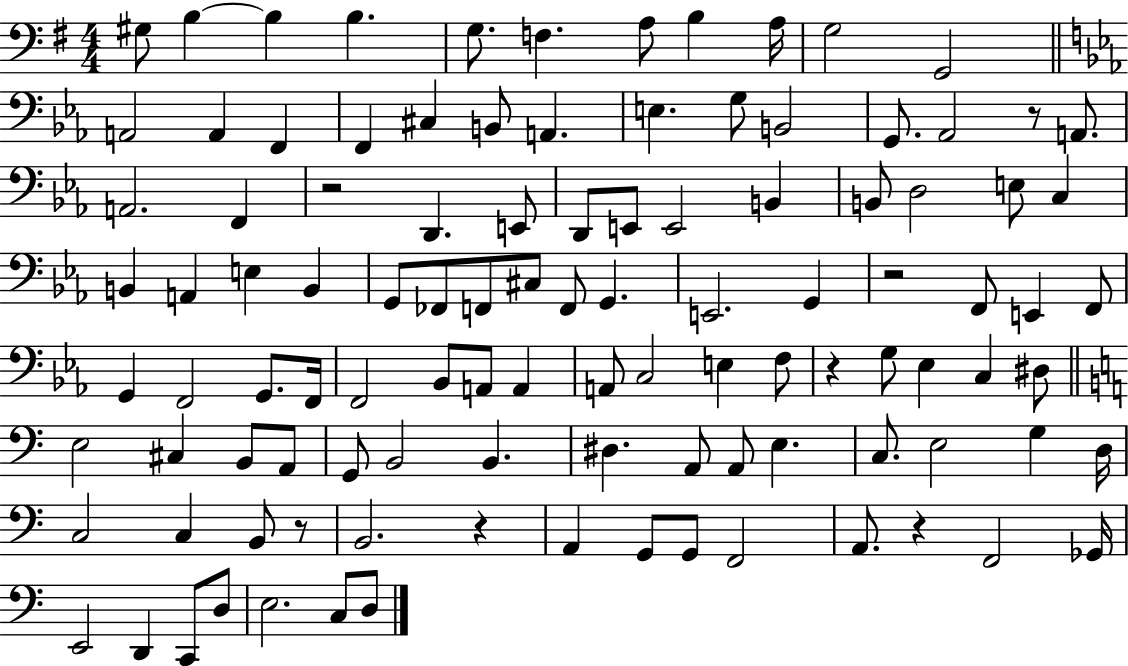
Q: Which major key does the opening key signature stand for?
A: G major